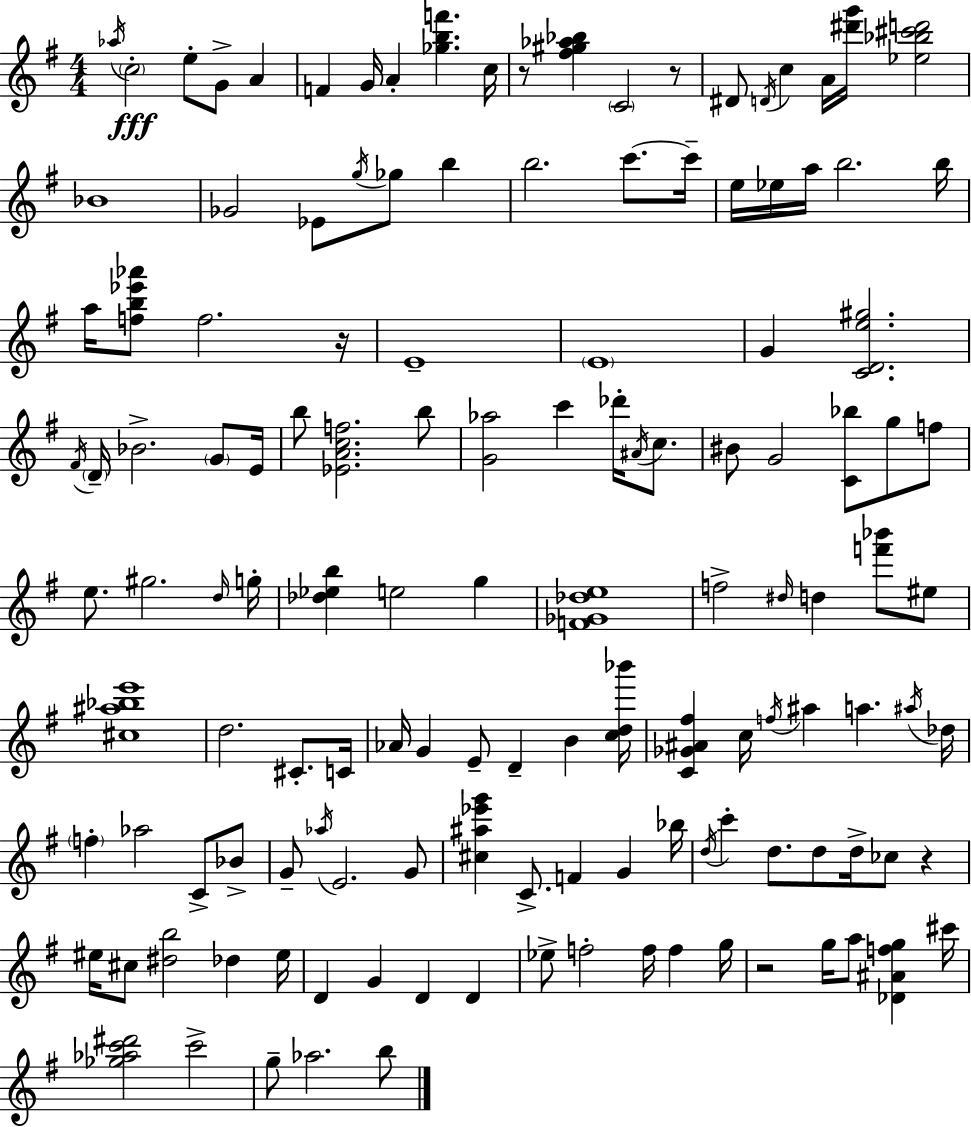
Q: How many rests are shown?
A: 5